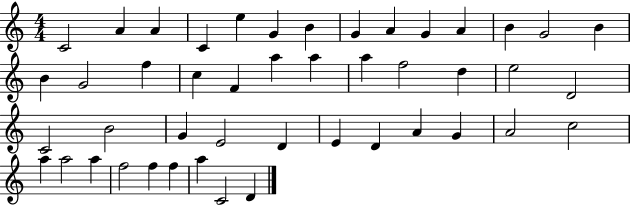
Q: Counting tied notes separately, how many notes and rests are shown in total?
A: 46